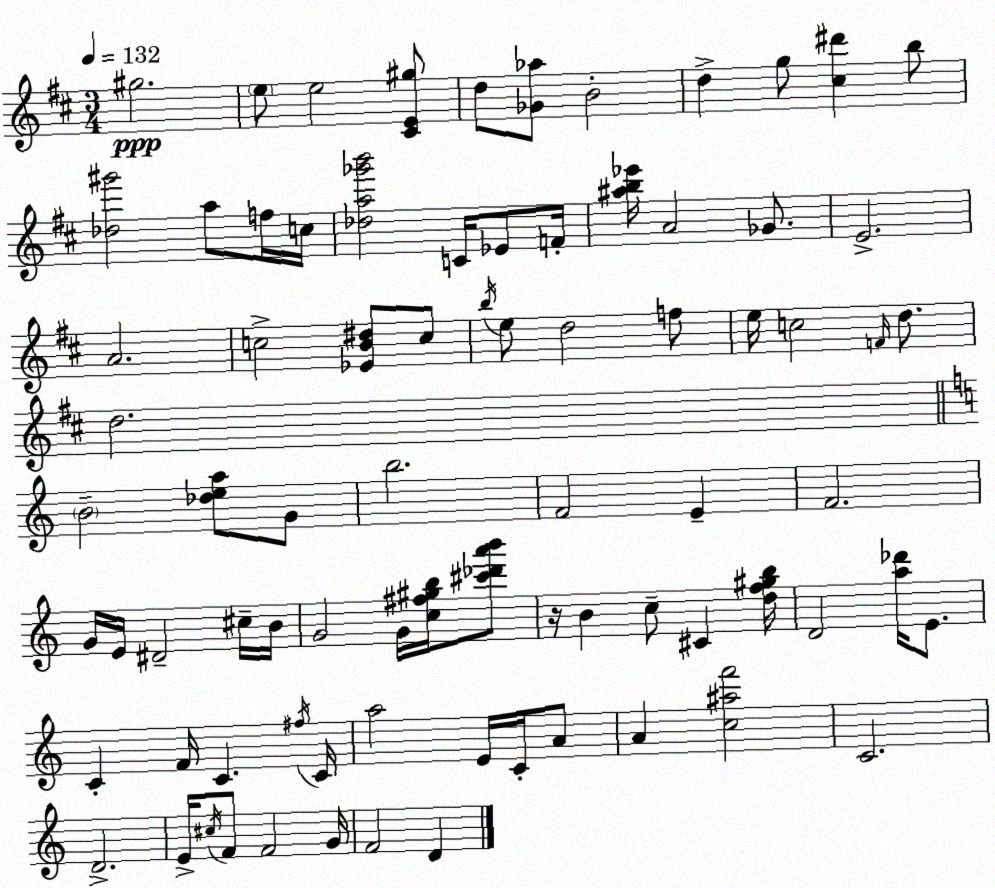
X:1
T:
M:3/4
L:1/8
Q:1/4=132
K:D
!ppp!^g6 | e e4 [CE^g] | d [_G_a] .B4 | !accent!d2 g [c^d']2 b |
[_d^g']4 a =f/2 =c/2 | [_da_g'b']4 =C/2 _E .=F/2 | [^ab_e']/2 =A4 _G3/2 | !accent!E6 |
A6 | !accent!=c4 [_EB^d] =c | {/b/2} e d4 =f | e/2 =c4 {=F/2} d3/2 |
d6 ||
K:C
!tenuto!B4 [_dea] G | b6 | F4 !tenuto!E2 | F6 |
G/2 E/2 !tenuto!^D4 !tenuto!^c/2 B/2 | G4 G/2 [c^f^gb]/2 [^c'_d'a'b'] | z/2 B2 !tenuto!c ^C2 [df^gb]/2 | D4 [a_d']/2 E3/2 |
.C2 F/2 C3 {/^f/2} C/2 | a4 E/2 .C/2 A | A2 [c^af']4 | C6 |
!accent!D6 | !accent!E/2 {/^c/2} F F4 G/2 | F4 D2 |]